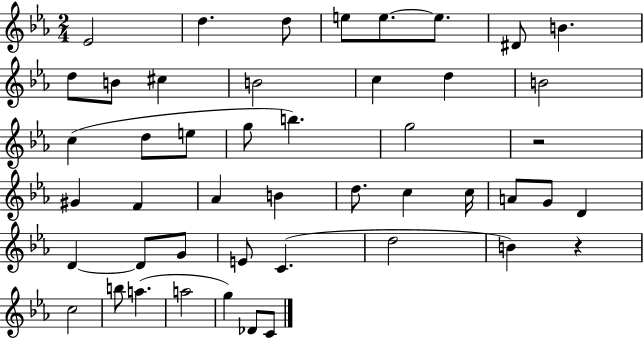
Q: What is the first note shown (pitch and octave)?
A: Eb4